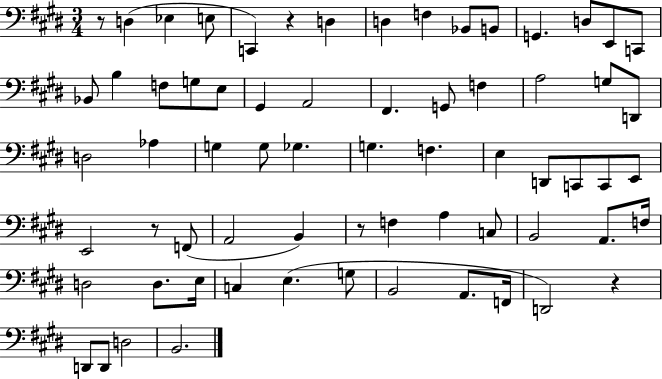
R/e D3/q Eb3/q E3/e C2/q R/q D3/q D3/q F3/q Bb2/e B2/e G2/q. D3/e E2/e C2/e Bb2/e B3/q F3/e G3/e E3/e G#2/q A2/h F#2/q. G2/e F3/q A3/h G3/e D2/e D3/h Ab3/q G3/q G3/e Gb3/q. G3/q. F3/q. E3/q D2/e C2/e C2/e E2/e E2/h R/e F2/e A2/h B2/q R/e F3/q A3/q C3/e B2/h A2/e. F3/s D3/h D3/e. E3/s C3/q E3/q. G3/e B2/h A2/e. F2/s D2/h R/q D2/e D2/e D3/h B2/h.